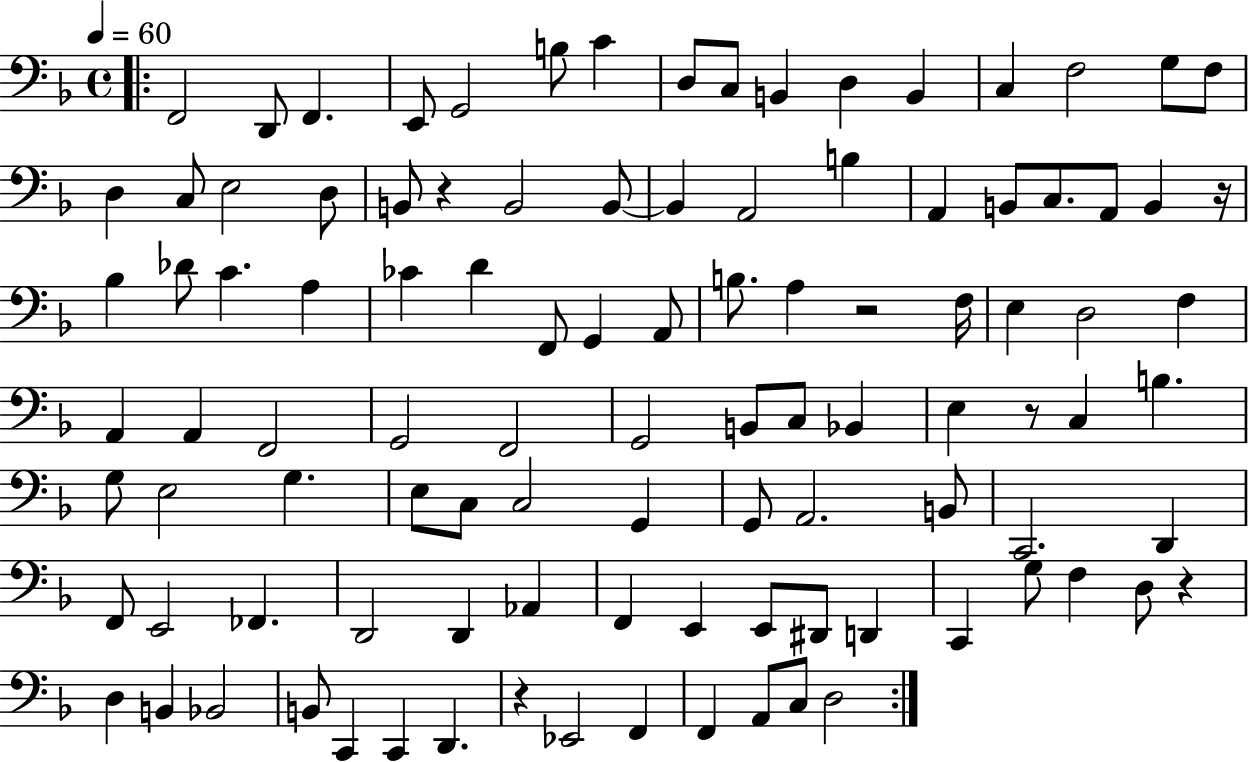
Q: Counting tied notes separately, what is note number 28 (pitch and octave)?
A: B2